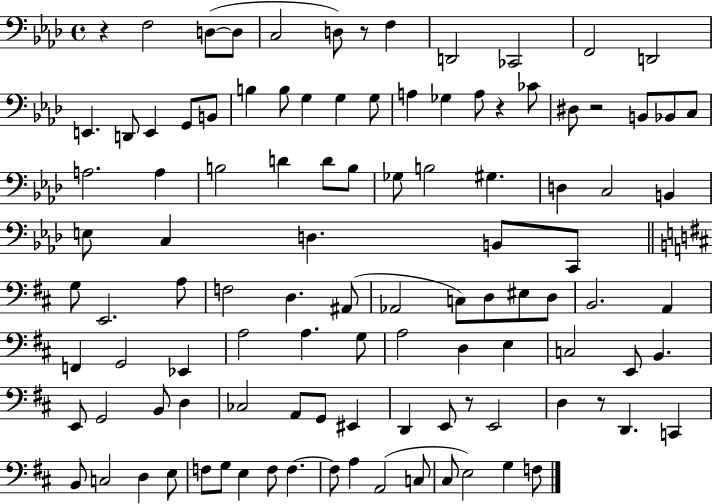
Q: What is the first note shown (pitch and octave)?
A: F3